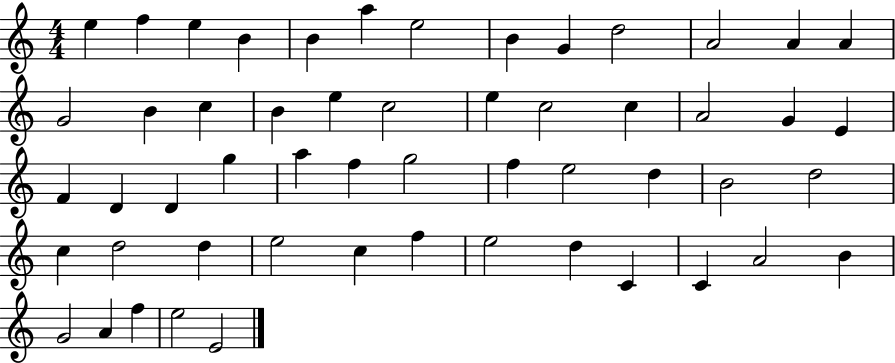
{
  \clef treble
  \numericTimeSignature
  \time 4/4
  \key c \major
  e''4 f''4 e''4 b'4 | b'4 a''4 e''2 | b'4 g'4 d''2 | a'2 a'4 a'4 | \break g'2 b'4 c''4 | b'4 e''4 c''2 | e''4 c''2 c''4 | a'2 g'4 e'4 | \break f'4 d'4 d'4 g''4 | a''4 f''4 g''2 | f''4 e''2 d''4 | b'2 d''2 | \break c''4 d''2 d''4 | e''2 c''4 f''4 | e''2 d''4 c'4 | c'4 a'2 b'4 | \break g'2 a'4 f''4 | e''2 e'2 | \bar "|."
}